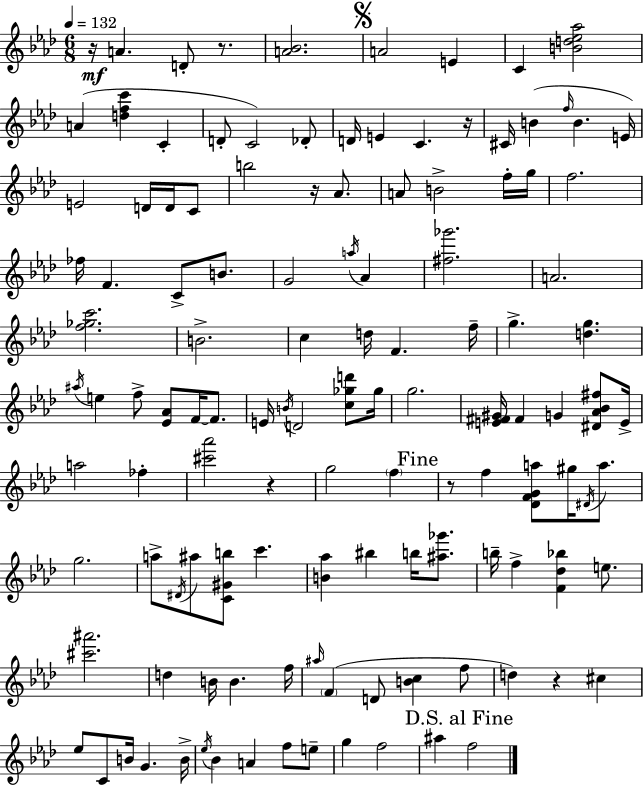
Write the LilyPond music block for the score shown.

{
  \clef treble
  \numericTimeSignature
  \time 6/8
  \key f \minor
  \tempo 4 = 132
  r16\mf a'4. d'8-. r8. | <a' bes'>2. | \mark \markup { \musicglyph "scripts.segno" } a'2 e'4 | c'4 <b' d'' ees'' aes''>2 | \break a'4( <d'' f'' c'''>4 c'4-. | d'8-. c'2) des'8-. | d'16 e'4 c'4. r16 | cis'16 b'4( \grace { f''16 } b'4. e'16) | \break e'2 d'16 d'16 c'8 | b''2 r16 aes'8. | a'8 b'2-> f''16-. g''16 | f''2. | \break fes''16 f'4. c'8-> b'8. | g'2 \acciaccatura { a''16 } aes'4 | <fis'' ges'''>2. | a'2. | \break <f'' ges'' c'''>2. | b'2.-> | c''4 d''16 f'4. f''16-- | g''4.-> <d'' g''>4. | \break \acciaccatura { ais''16 } e''4 f''8-> <ees' aes'>8 f'16~ f'8. | e'16 \acciaccatura { b'16 } d'2 <c'' ges'' d'''>8 ges''16 | g''2. | <e' fis' gis'>16 fis'4 g'4 <dis' aes' bes' fis''>8 e'16-> | \break a''2 fes''4-. | <cis''' aes'''>2 r4 | g''2 \parenthesize f''4 | \once \override Score.RehearsalMark.break-visibility = #begin-of-line-invisible \once \override Score.RehearsalMark.self-alignment-X = #RIGHT \mark "Fine" r8 f''4 <des' f' g' a''>8 gis''16 \acciaccatura { dis'16 } a''8. | \break g''2. | a''8-> \acciaccatura { dis'16 } ais''8 <c' gis' b''>8 c'''4. | <b' aes''>4 bis''4 b''16 <ais'' ges'''>8. | b''16-- f''4-> <f' des'' bes''>4 e''8. | \break <cis''' ais'''>2. | d''4 b'16 b'4. f''16 | \grace { ais''16 } \parenthesize f'4( d'8 <b' c''>4 f''8 | d''4) r4 cis''4 | \break ees''8 c'8 b'16 g'4. b'16-> | \acciaccatura { ees''16 } bes'4 a'4 f''8 e''8-- | g''4 f''2 | ais''4 f''2 | \break \once \override Score.RehearsalMark.break-visibility = #begin-of-line-invisible \once \override Score.RehearsalMark.self-alignment-X = #RIGHT \mark "D.S. al Fine" \bar "|."
}